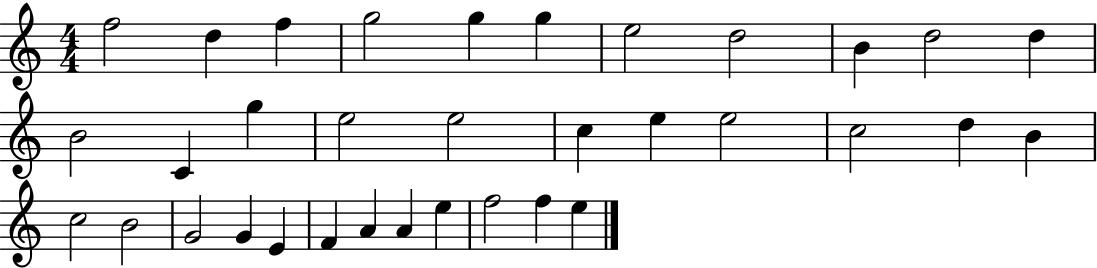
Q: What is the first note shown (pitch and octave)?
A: F5